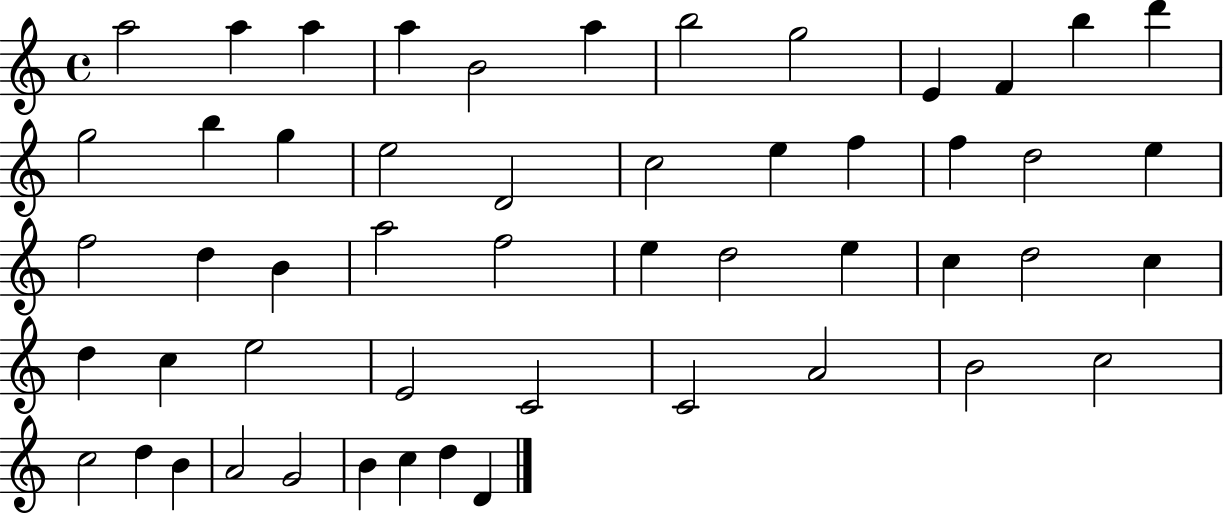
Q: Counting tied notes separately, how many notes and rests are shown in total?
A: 52